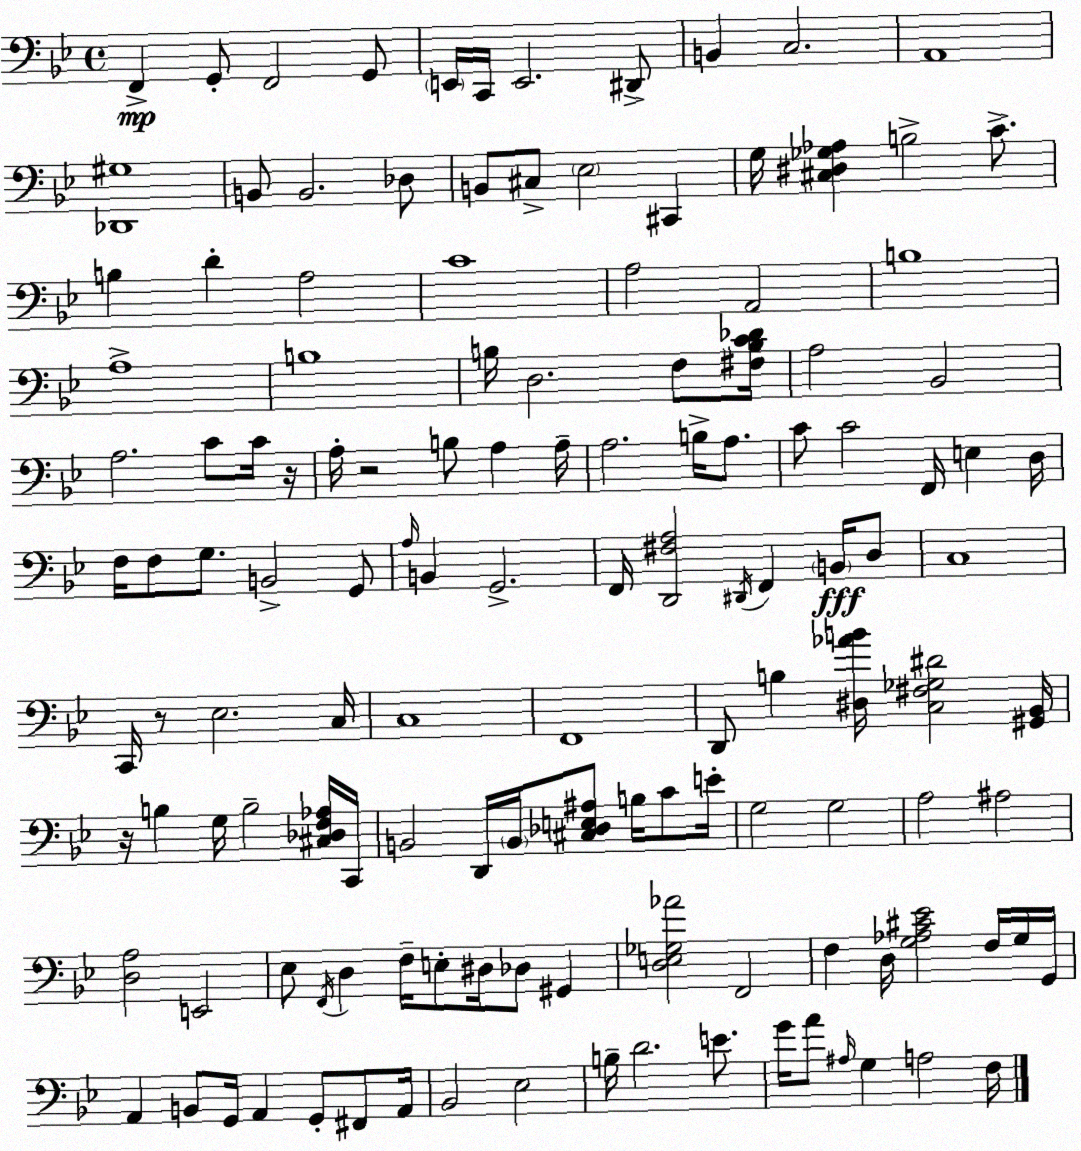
X:1
T:
M:C
L:1/8
K:Gm clef=bass
!mp!!accent!F,,2 .G,, F,,4 G,, | =E,,/2 C,,/2 =E,,6 !accent!^D,, | =B,,2 C,6 | A,,8 |
[_D,,^G,]8 | =B,, =B,,6 _D, | =B,, !accent!^C, E,4 ^C,,2 | G,/2 [^C,^D,_G,_A,]2 !accent!=B,4 !accent!=C3/2 |
=B,2 .D2 A,4 | C8 | A,4 A,,4 | =B,8 |
!accent!A,8 | =B,8 | =B,/2 D,6 F, [^F,=B,C_D]/2 | A,4 B,,4 |
A,6 C C/2 z/2 | .A,/2 z4 =B, A,2 !tenuto!A,/2 | A,6 !accent!=B,/2 A,3/2 | C C4 F,,/2 =E,2 D,/2 |
F,/2 F, G,3/2 !accent!=B,,4 G,, | {A,/2} =B,,2 !accent!G,,6 | F,,/2 [D,,^F,A,]4 {/^D,,/2} =F,,2 !fff!=B,,/2 =D, | C,8 |
C,,/2 z E,6 C,/2 | C,8 | F,,8 | D,, =B,2 [^D,_A=B]/2 [C,^F,_G,^D]4 [^G,,_B,,]/2 |
z/2 =B,2 G,/2 !tenuto!=B,4 [^C,_D,F,_A,]/2 =C,,/2 | =B,,4 D,,/2 =B,,/2 [^C,_D,=E,^A,] =B,/2 =C .=E/2 | G,4 G,4 | A,4 ^A,4 |
[D,A,]4 =E,,4 | E, {/F,,/2} D,2 !tenuto!F,/2 .=E, ^D,/2 _D, ^G,,2 | [D,=E,_G,_A]4 F,,4 | F,2 D,/2 [G,_A,^CE]4 F,/2 G,/2 G,,/2 |
A,,2 =B,, G,,/2 A,,2 .G,, ^F,, A,,/2 | B,,4 E,4 | !tenuto!=B,/2 D6 =E3/2 | G/2 A {^A,/2} G,2 =A,4 F,/2 |]